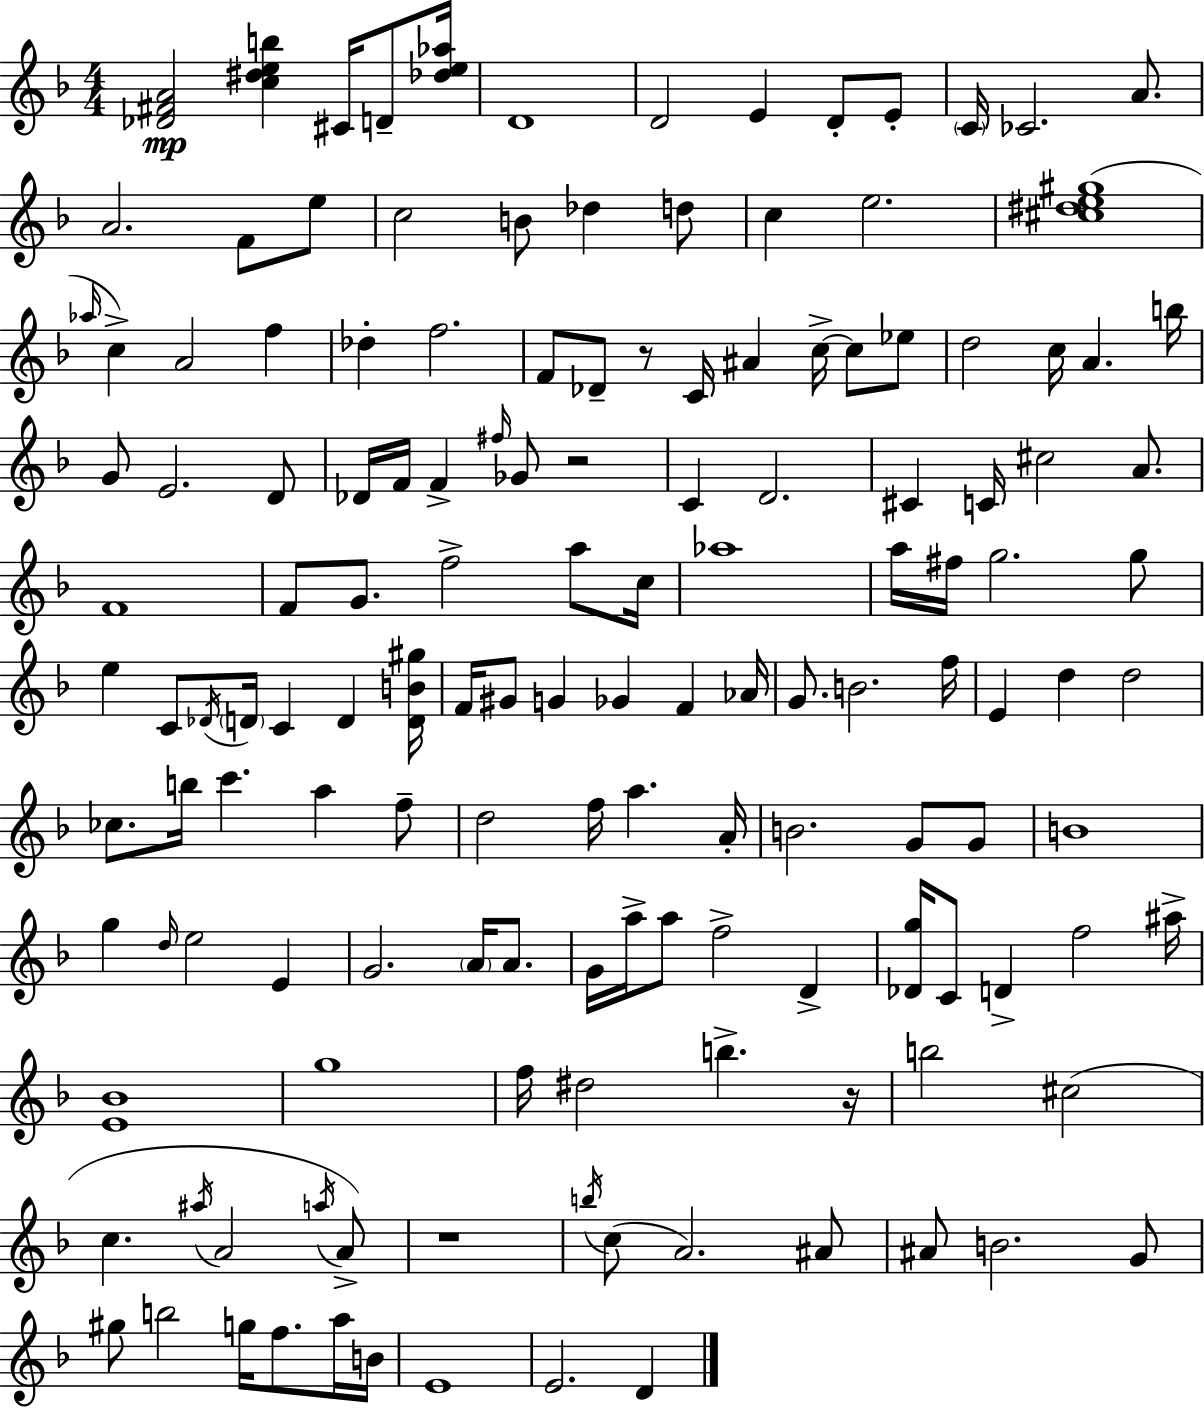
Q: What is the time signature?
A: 4/4